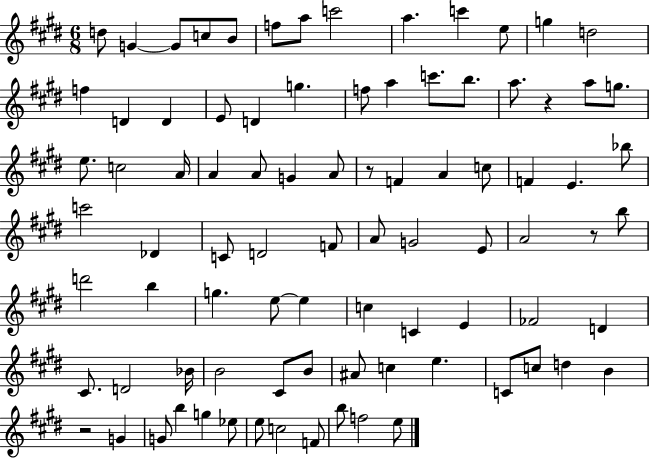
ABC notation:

X:1
T:
M:6/8
L:1/8
K:E
=d =G2- =G =c B | =f a =c'4 | a3 =c'2 e | =g2 =d4 |
=f2 =D2 =D2 | E =D2 =g3 | =f a2 =c'3/2 b3/2 | a3/2 z2 a =g3/2 |
e3/2 =c4 A/2 | A2 A =G2 A | z =F2 A2 =c | =F2 E3 _b |
=c'4 _D2 | =C =D4 =F | A =G4 E | A4 z b |
=d'4 b2 | =g3 e- e2 | =c2 =C2 E2 | _F4 =D2 |
C3/2 =D4 _B/2 | B4 C B | ^A =c2 e3 | =C =c =d2 B2 |
z4 =G2 | =G b2 =g2 _e | e =c4 =F | b =f4 e |]